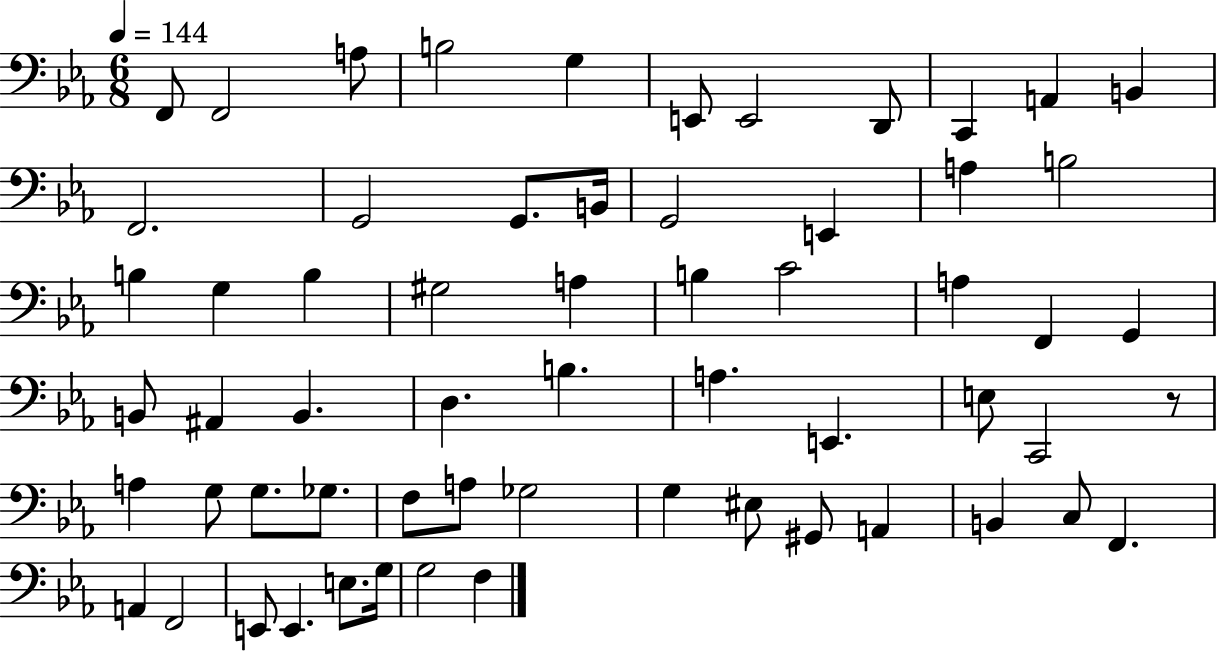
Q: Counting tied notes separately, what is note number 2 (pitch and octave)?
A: F2